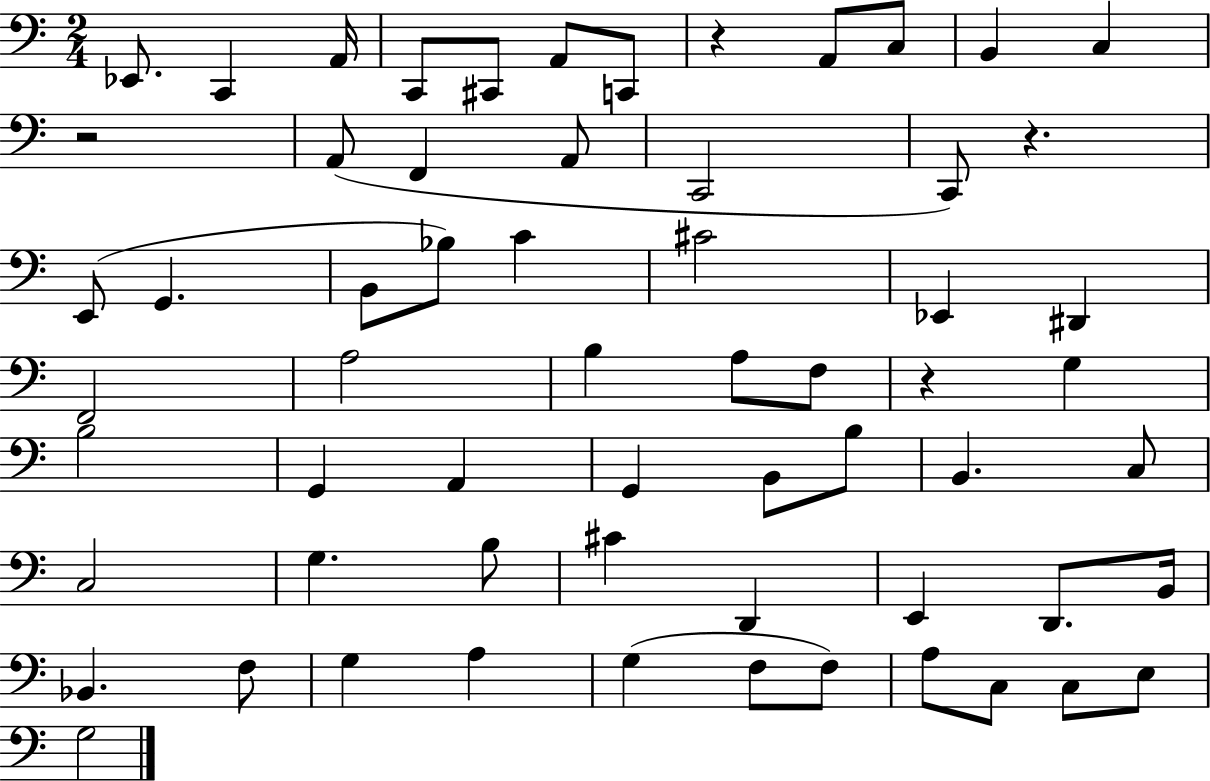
Eb2/e. C2/q A2/s C2/e C#2/e A2/e C2/e R/q A2/e C3/e B2/q C3/q R/h A2/e F2/q A2/e C2/h C2/e R/q. E2/e G2/q. B2/e Bb3/e C4/q C#4/h Eb2/q D#2/q F2/h A3/h B3/q A3/e F3/e R/q G3/q B3/h G2/q A2/q G2/q B2/e B3/e B2/q. C3/e C3/h G3/q. B3/e C#4/q D2/q E2/q D2/e. B2/s Bb2/q. F3/e G3/q A3/q G3/q F3/e F3/e A3/e C3/e C3/e E3/e G3/h